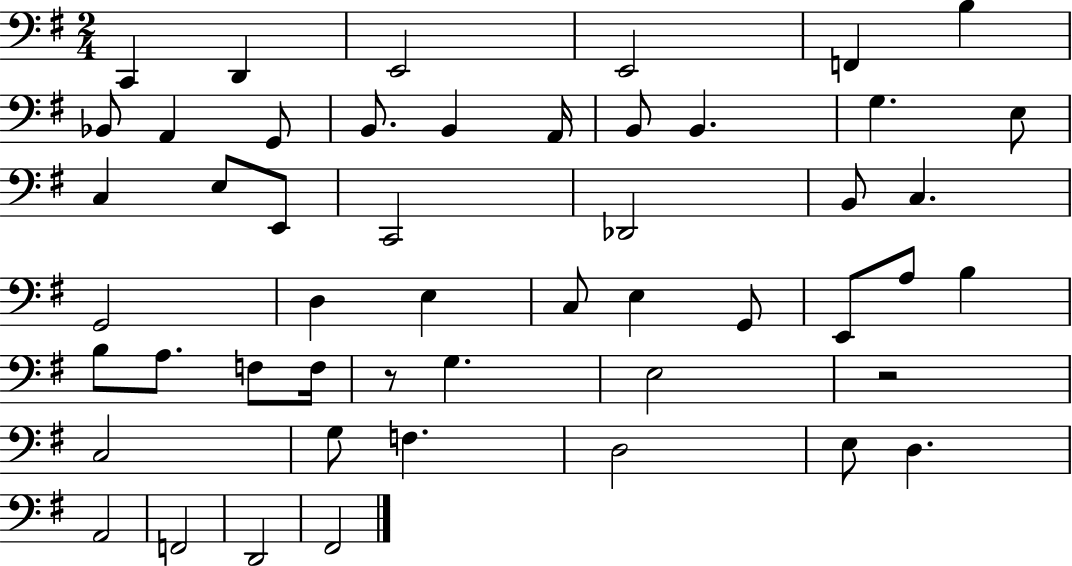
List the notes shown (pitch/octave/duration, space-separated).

C2/q D2/q E2/h E2/h F2/q B3/q Bb2/e A2/q G2/e B2/e. B2/q A2/s B2/e B2/q. G3/q. E3/e C3/q E3/e E2/e C2/h Db2/h B2/e C3/q. G2/h D3/q E3/q C3/e E3/q G2/e E2/e A3/e B3/q B3/e A3/e. F3/e F3/s R/e G3/q. E3/h R/h C3/h G3/e F3/q. D3/h E3/e D3/q. A2/h F2/h D2/h F#2/h